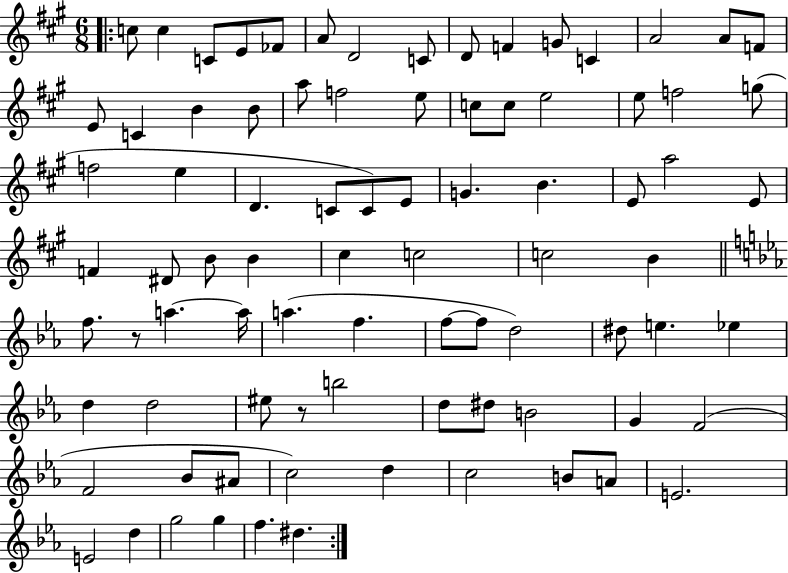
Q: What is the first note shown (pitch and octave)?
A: C5